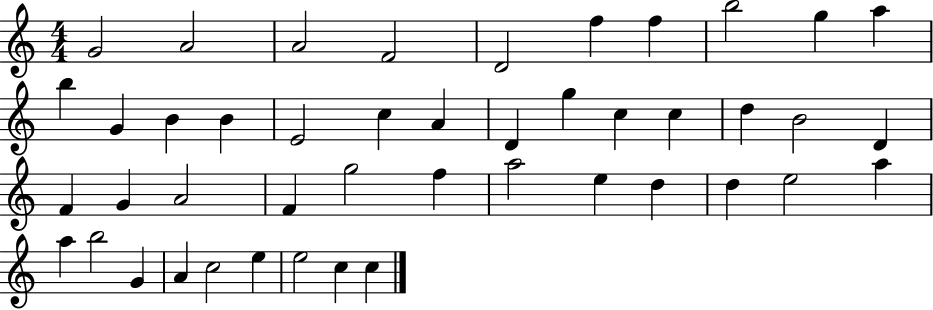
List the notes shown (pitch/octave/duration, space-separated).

G4/h A4/h A4/h F4/h D4/h F5/q F5/q B5/h G5/q A5/q B5/q G4/q B4/q B4/q E4/h C5/q A4/q D4/q G5/q C5/q C5/q D5/q B4/h D4/q F4/q G4/q A4/h F4/q G5/h F5/q A5/h E5/q D5/q D5/q E5/h A5/q A5/q B5/h G4/q A4/q C5/h E5/q E5/h C5/q C5/q